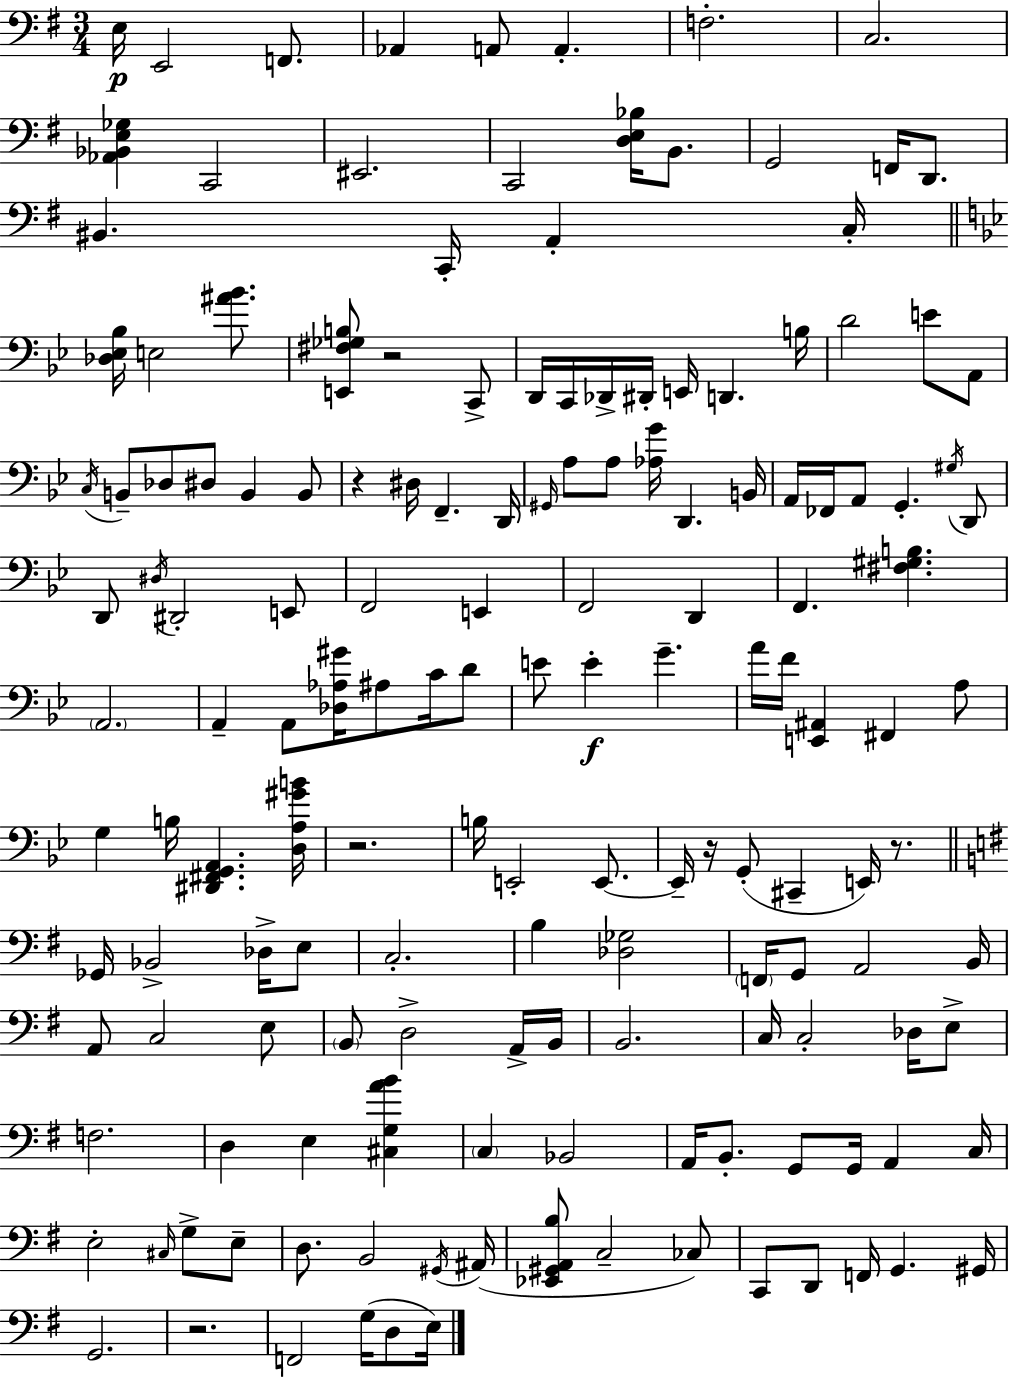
{
  \clef bass
  \numericTimeSignature
  \time 3/4
  \key g \major
  e16\p e,2 f,8. | aes,4 a,8 a,4.-. | f2.-. | c2. | \break <aes, bes, e ges>4 c,2 | eis,2. | c,2 <d e bes>16 b,8. | g,2 f,16 d,8. | \break bis,4. c,16-. a,4-. c16-. | \bar "||" \break \key g \minor <des ees bes>16 e2 <ais' bes'>8. | <e, fis ges b>8 r2 c,8-> | d,16 c,16 des,16-> dis,16-. e,16 d,4. b16 | d'2 e'8 a,8 | \break \acciaccatura { c16 } b,8-- des8 dis8 b,4 b,8 | r4 dis16 f,4.-- d,16 | \grace { gis,16 } a8 a8 <aes g'>16 d,4. b,16 | a,16 fes,16 a,8 g,4.-. \acciaccatura { gis16 } d,8 | \break d,8 \acciaccatura { dis16 } dis,2-. e,8 | f,2 e,4 | f,2 d,4 | f,4. <fis gis b>4. | \break \parenthesize a,2. | a,4-- a,8 <des aes gis'>16 ais8 c'16 d'8 | e'8 e'4-.\f g'4.-- | a'16 f'16 <e, ais,>4 fis,4 a8 | \break g4 b16 <dis, fis, g, a,>4. <d a gis' b'>16 | r2. | b16 e,2-. e,8.~ | e,16-- r16 g,8-.( cis,4-- e,16) r8. | \break \bar "||" \break \key g \major ges,16 bes,2-> des16-> e8 | c2.-. | b4 <des ges>2 | \parenthesize f,16 g,8 a,2 b,16 | \break a,8 c2 e8 | \parenthesize b,8 d2-> a,16-> b,16 | b,2. | c16 c2-. des16 e8-> | \break f2. | d4 e4 <cis g a' b'>4 | \parenthesize c4 bes,2 | a,16 b,8.-. g,8 g,16 a,4 c16 | \break e2-. \grace { cis16 } g8-> e8-- | d8. b,2 \acciaccatura { gis,16 } ais,16( | <ees, gis, a, b>8 c2-- ces8) | c,8 d,8 f,16 g,4. gis,16 | \break g,2. | r2. | f,2 g16( d8 e16) | \bar "|."
}